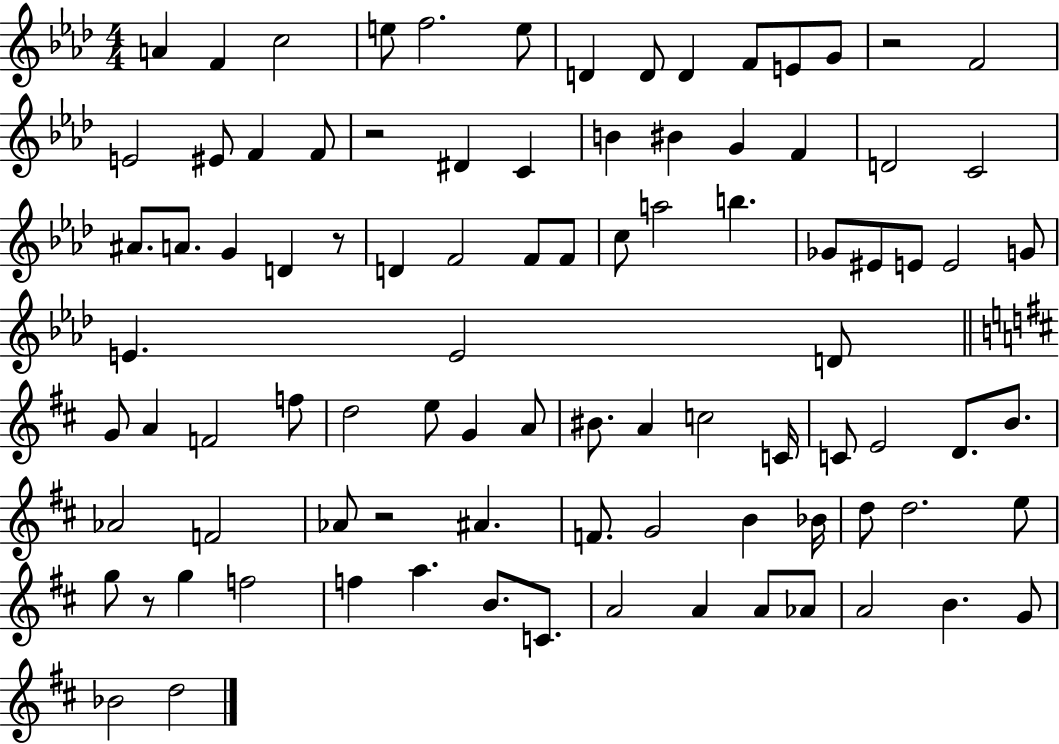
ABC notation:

X:1
T:
M:4/4
L:1/8
K:Ab
=A2 F2 c4 | =e f6 =e | =D2 =D =D2 F =E G | z4 F4 |
=E4 ^E F2 F | z4 ^D2 C2 | =B2 ^B2 G2 F2 | =D4 C4 |
^A3/2 =A3/2 G2 =D2 z | =D2 F4 F F | c =a4 =b3 | _G ^E =E =E4 =G |
=E3 =E4 =D ||
K:D
G A2 =F4 =f | d4 e G2 A | ^B3/2 A2 =c4 =C/2 | =C E4 D3/2 B3/2 |
_A4 =F4 | _A z4 ^A3 | =F3/2 G4 B2 _B/2 | d d6 e |
g z g2 =f4 | =f2 a3 B3/2 =C3/2 | A4 A2 A _A | A4 B3 G |
_B4 d4 |]